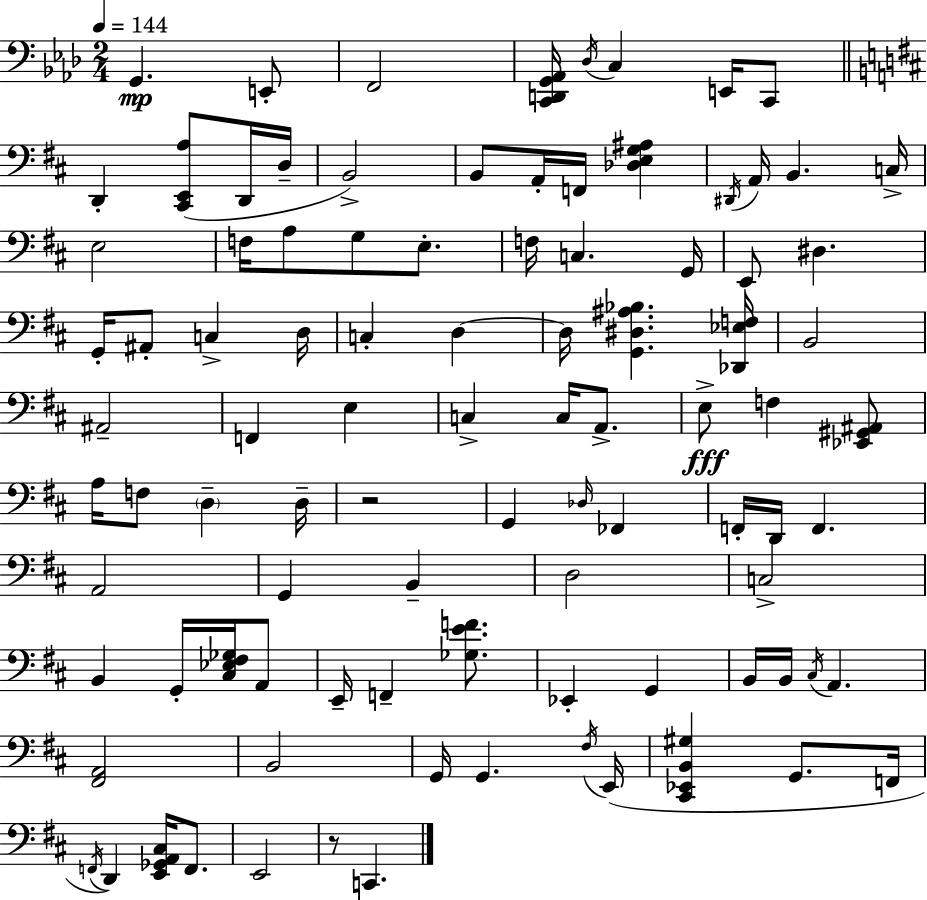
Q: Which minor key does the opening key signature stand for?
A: F minor